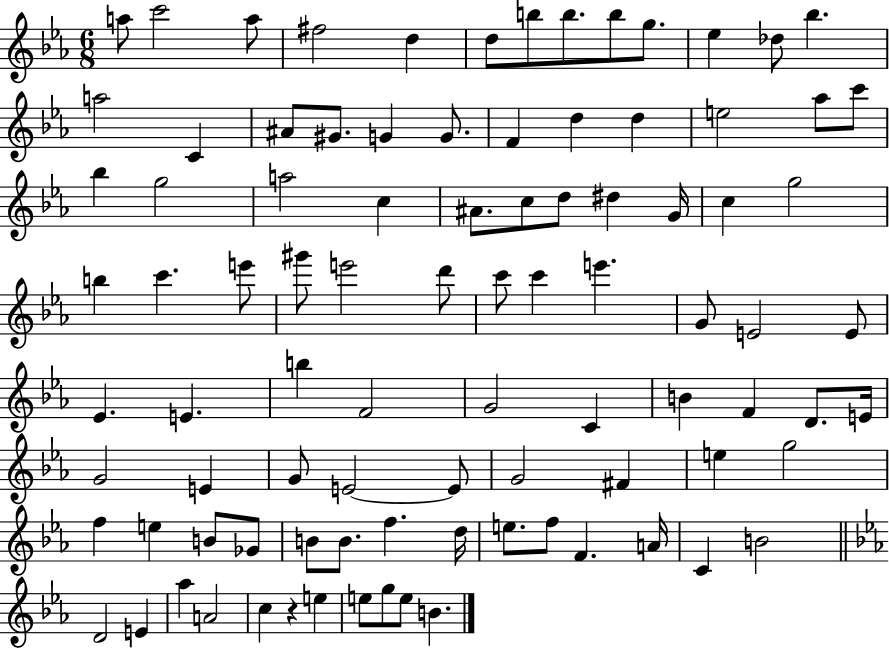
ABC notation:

X:1
T:
M:6/8
L:1/8
K:Eb
=a c'4 =a | ^f4 d2 | d =b =b3/2 =b g3/2 | e2 _d b3 |
=a4 C2 | ^A ^G3/2 =G2 =G3/2 | F2 d2 d2 | =e4 a c' |
b2 g4 | =a4 c2 | ^A3/2 c d ^d2 G/2 | c2 g4 |
=b2 c'3 =e' | ^g' =e'4 d' | c' c'2 =e'3 | G =E4 =E |
E3 =E3 | =b2 F4 | G4 C2 | =B2 F2 D3/2 =E/2 |
G4 =E2 | G =E4- =E | G4 ^F2 | =e2 g4 |
f2 =e2 =B _G | =B =B3/2 f3 d/2 | =e3/2 f F3 =A/2 | C2 =B4 ||
K:Eb
D4 =E2 | a2 =A4 | c2 z2 =e2 | =e g =e =B3 |]